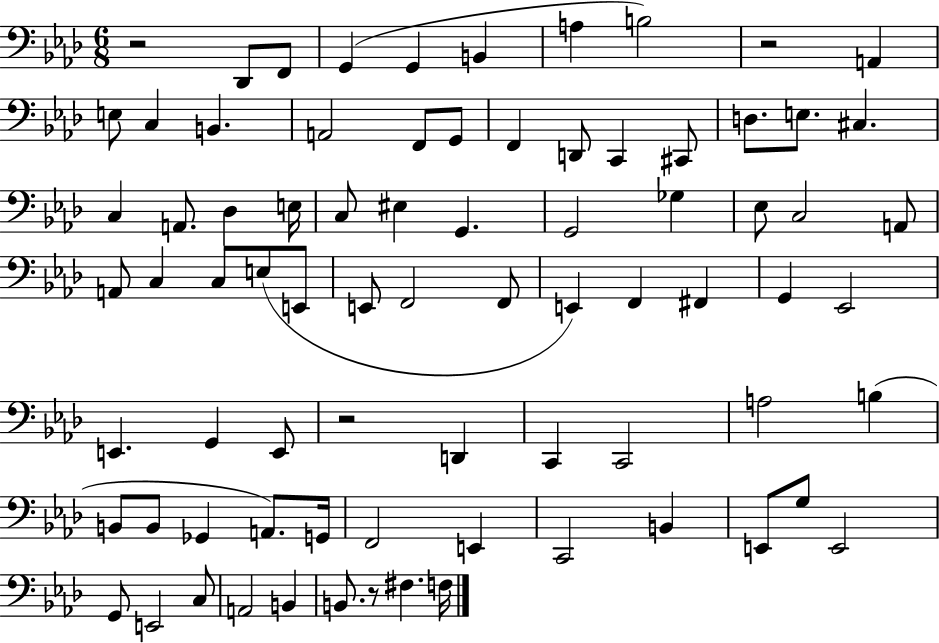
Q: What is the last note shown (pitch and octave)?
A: F3